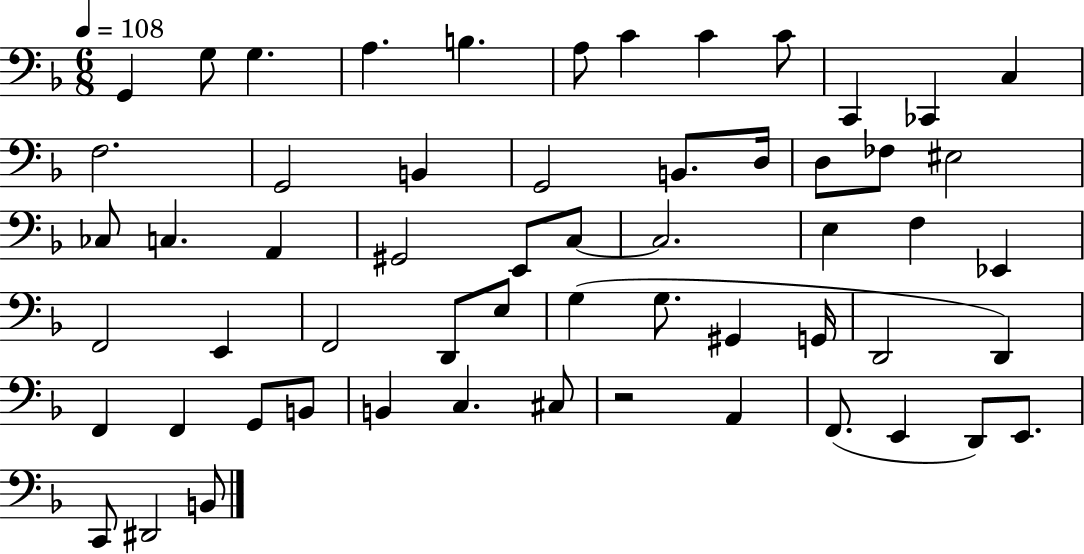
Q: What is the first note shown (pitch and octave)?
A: G2